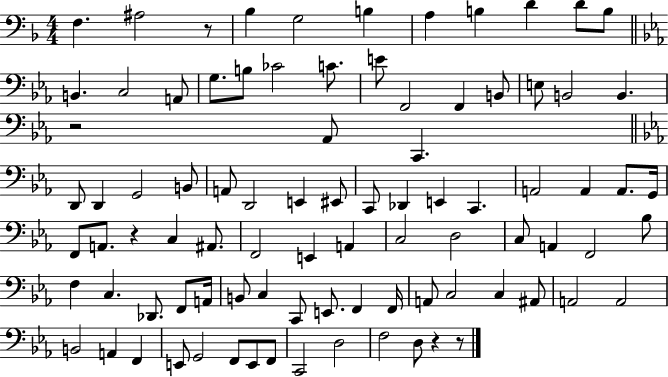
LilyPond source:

{
  \clef bass
  \numericTimeSignature
  \time 4/4
  \key f \major
  f4. ais2 r8 | bes4 g2 b4 | a4 b4 d'4 d'8 b8 | \bar "||" \break \key ees \major b,4. c2 a,8 | g8. b8 ces'2 c'8. | e'8 f,2 f,4 b,8 | e8 b,2 b,4. | \break r2 aes,8 c,4. | \bar "||" \break \key ees \major d,8 d,4 g,2 b,8 | a,8 d,2 e,4 eis,8 | c,8 des,4 e,4 c,4. | a,2 a,4 a,8. g,16 | \break f,8 a,8. r4 c4 ais,8. | f,2 e,4 a,4 | c2 d2 | c8 a,4 f,2 bes8 | \break f4 c4. des,8. f,8 a,16 | b,8 c4 c,8 e,8. f,4 f,16 | a,8 c2 c4 ais,8 | a,2 a,2 | \break b,2 a,4 f,4 | e,8 g,2 f,8 e,8 f,8 | c,2 d2 | f2 d8 r4 r8 | \break \bar "|."
}